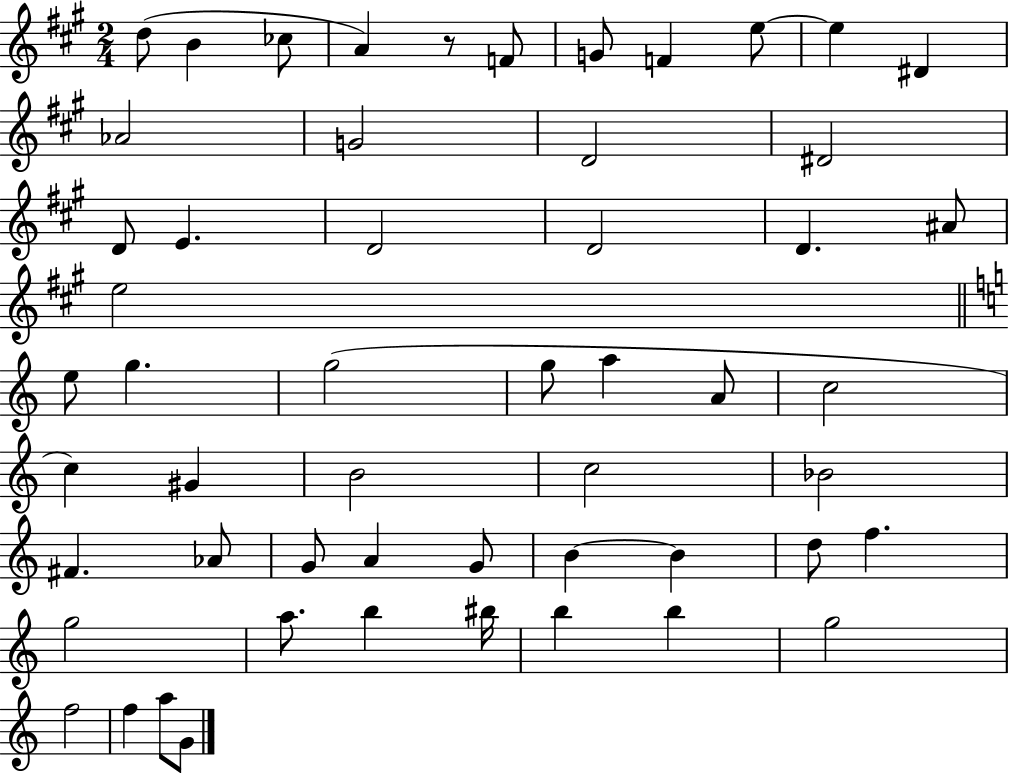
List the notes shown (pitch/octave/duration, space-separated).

D5/e B4/q Cb5/e A4/q R/e F4/e G4/e F4/q E5/e E5/q D#4/q Ab4/h G4/h D4/h D#4/h D4/e E4/q. D4/h D4/h D4/q. A#4/e E5/h E5/e G5/q. G5/h G5/e A5/q A4/e C5/h C5/q G#4/q B4/h C5/h Bb4/h F#4/q. Ab4/e G4/e A4/q G4/e B4/q B4/q D5/e F5/q. G5/h A5/e. B5/q B#5/s B5/q B5/q G5/h F5/h F5/q A5/e G4/e